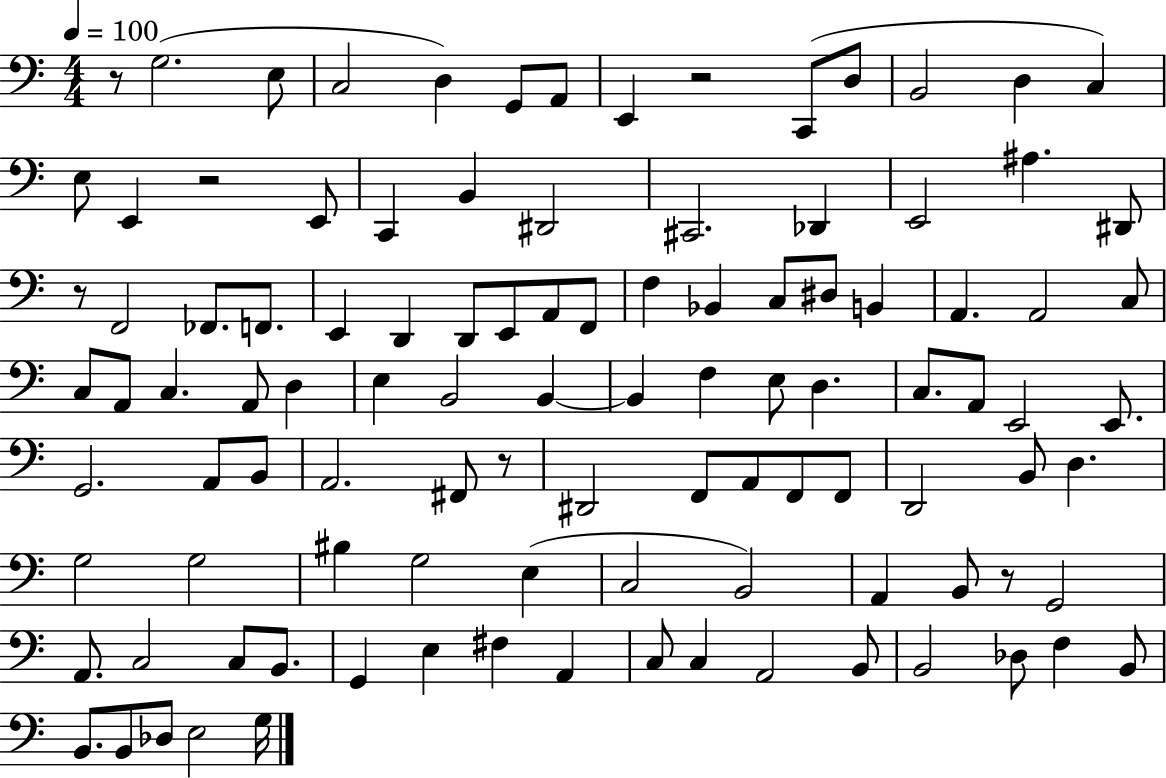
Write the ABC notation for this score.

X:1
T:
M:4/4
L:1/8
Q:1/4=100
K:C clef=bass
z (G,6 E, | C,4 D,2) G,, A,, | E,,2 z4 (C,, D, | B,,4 D,2 C,2) |
E, E,,2 z4 E,, | C,,2 B,,2 ^D,,4 | ^C,,6 _D,,2 | E,,4 ^A,3 ^D,, |
z F,,4 _F,,3/2 =F,,3/2 | E,,2 D,,2 D,, E,, A,, F,, | F,2 _B,,2 C, ^D, =B,,2 | A,,3 A,,4 C, |
C, A,, C,3 A,, D,2 | E,2 B,,4 B,,2- | B,,2 F,2 E, D,3 | C,3/2 A,, E,,4 E,,3/2 |
G,,6 A,, B,, | A,,6 ^F,, z | ^D,,4 F,, A,, F,, F,, | D,,4 B,, D,3 |
G,4 G,4 | ^B,2 G,4 (E,2 | C,4 B,,4) | A,,2 B,, z G,,4 |
A,,3/2 C,4 C, B,,3/2 | G,,2 E,2 ^F,2 A,,2 | C, C,2 A,,4 B,, | B,,4 _D, F,2 B,, |
B,,3/2 B,, _D, E,4 G,/2 |]